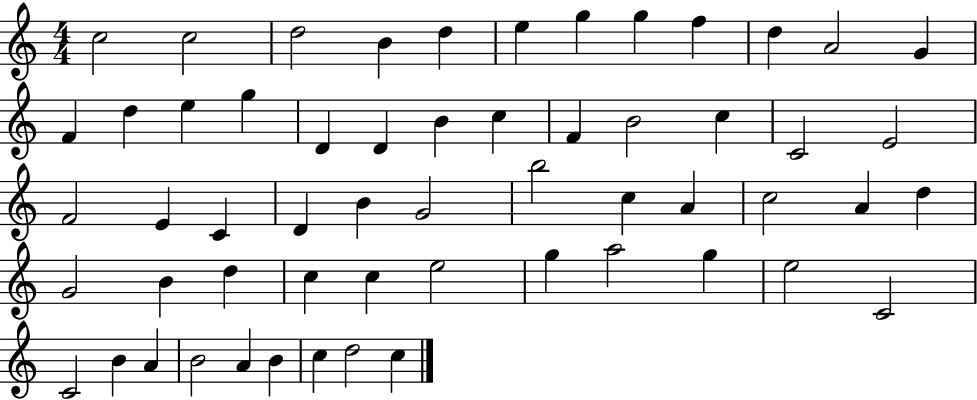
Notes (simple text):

C5/h C5/h D5/h B4/q D5/q E5/q G5/q G5/q F5/q D5/q A4/h G4/q F4/q D5/q E5/q G5/q D4/q D4/q B4/q C5/q F4/q B4/h C5/q C4/h E4/h F4/h E4/q C4/q D4/q B4/q G4/h B5/h C5/q A4/q C5/h A4/q D5/q G4/h B4/q D5/q C5/q C5/q E5/h G5/q A5/h G5/q E5/h C4/h C4/h B4/q A4/q B4/h A4/q B4/q C5/q D5/h C5/q